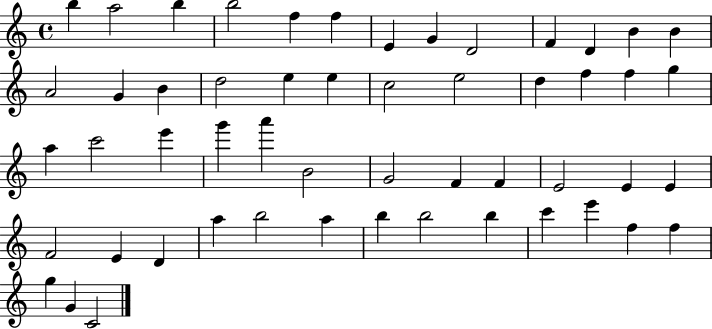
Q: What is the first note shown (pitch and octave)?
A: B5